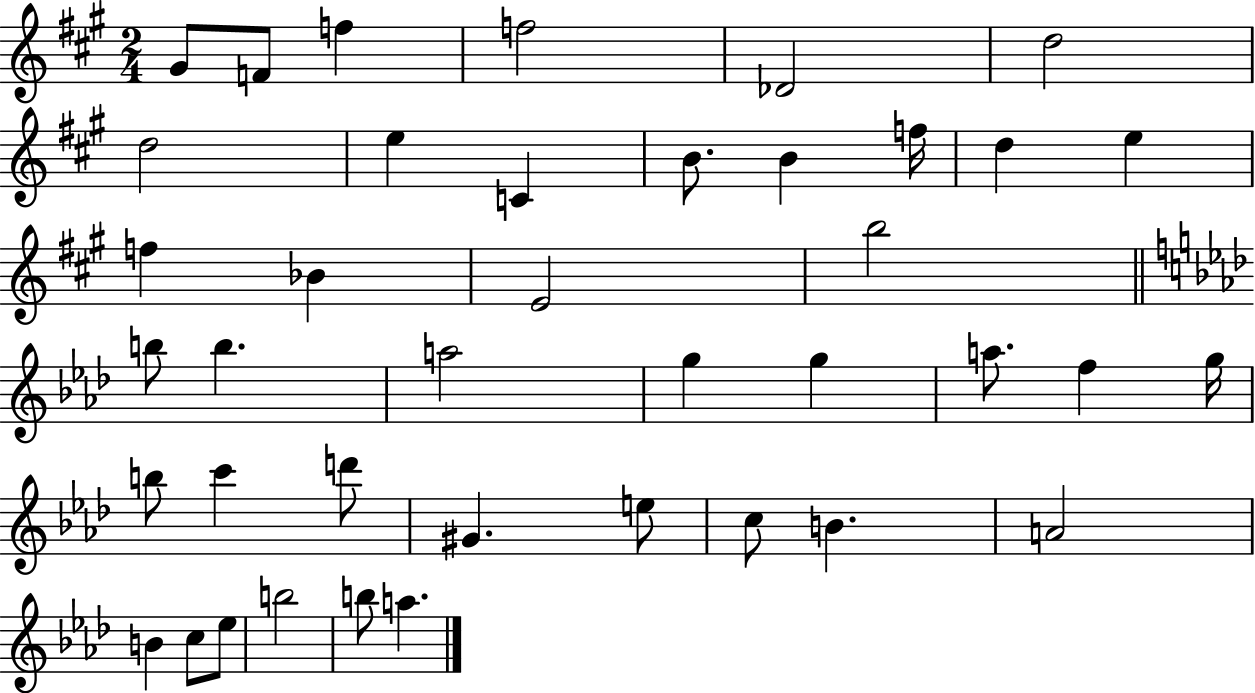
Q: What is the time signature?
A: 2/4